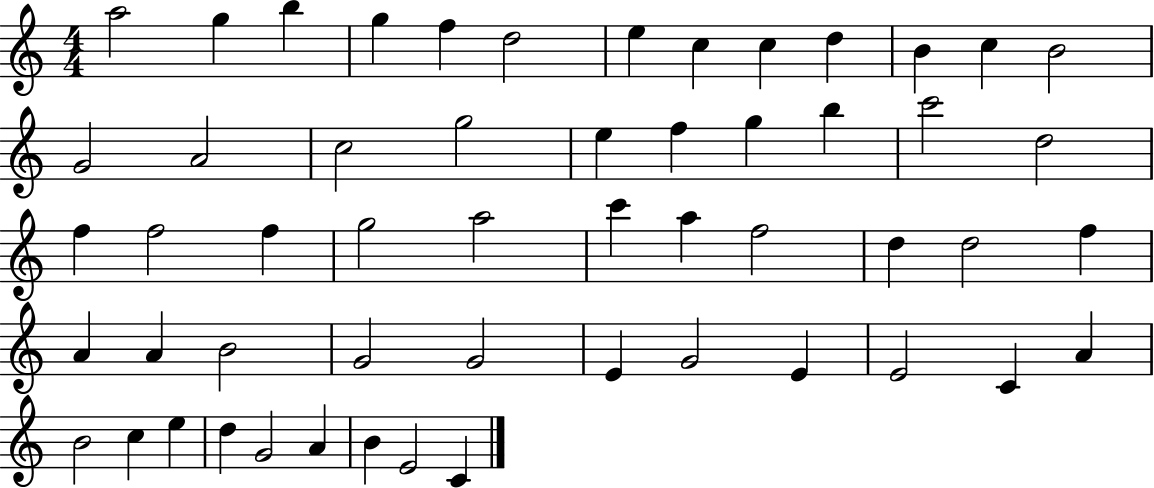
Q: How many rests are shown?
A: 0